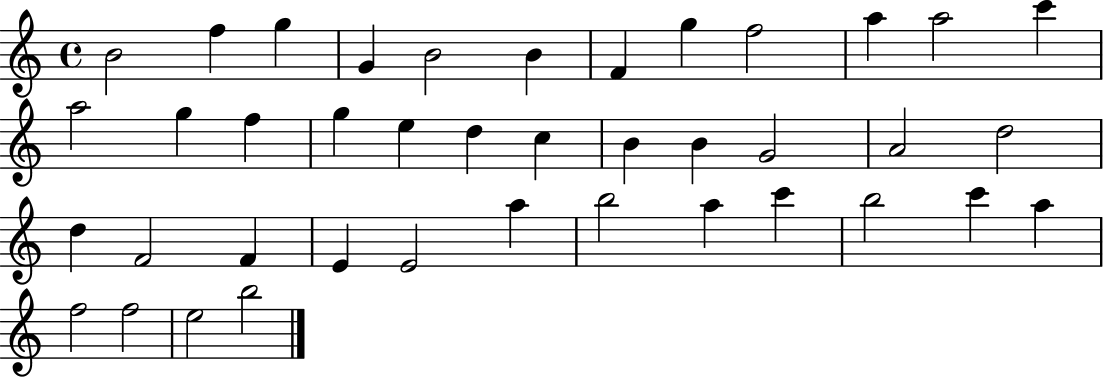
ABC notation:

X:1
T:
M:C
L:1/8
K:C
B4 f2 g2 | G2 B4 B2 | F2 g2 f4 | a2 a4 c'2 |
a4 g2 f2 | g2 e2 d2 c2 | B2 B2 G4 | A4 d4 |
d2 F4 F2 | E2 E4 a2 | b4 a2 c'2 | b4 c'2 a2 |
f4 f4 | e4 b4 |]